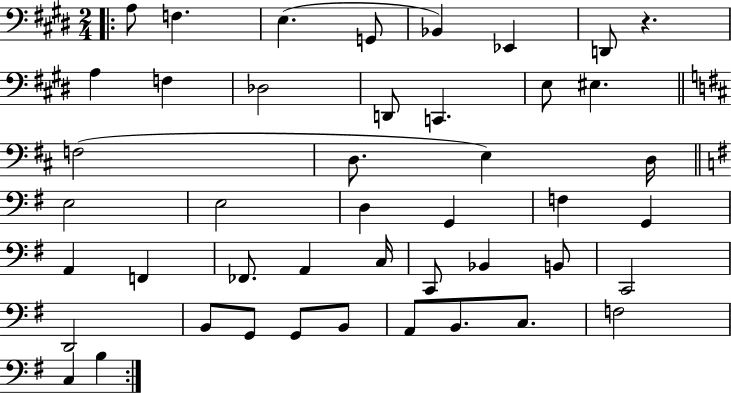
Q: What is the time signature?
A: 2/4